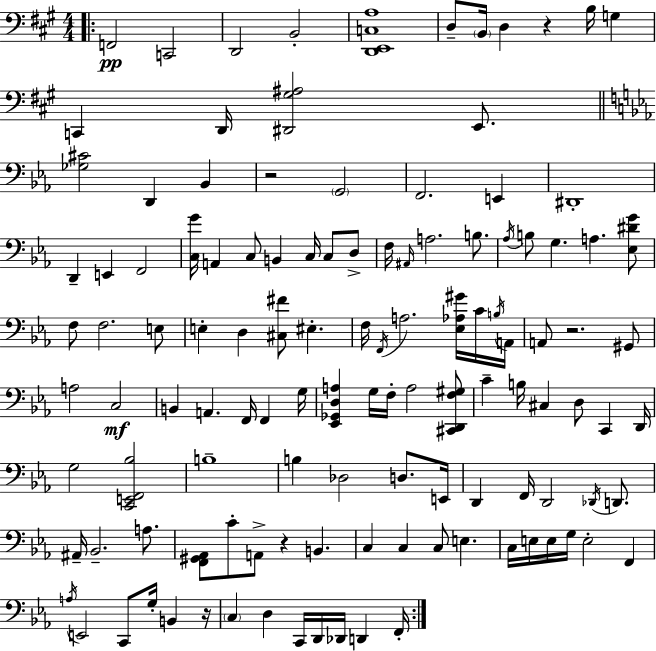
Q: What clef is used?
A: bass